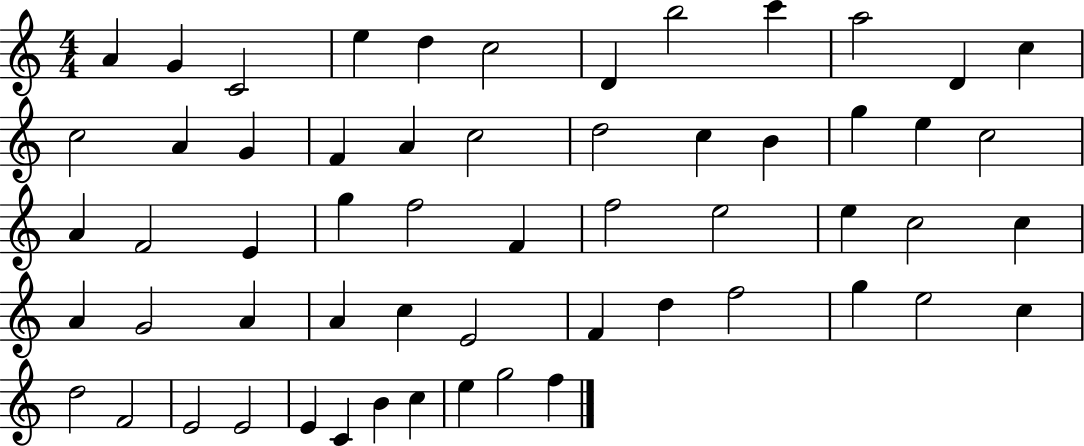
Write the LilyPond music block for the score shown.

{
  \clef treble
  \numericTimeSignature
  \time 4/4
  \key c \major
  a'4 g'4 c'2 | e''4 d''4 c''2 | d'4 b''2 c'''4 | a''2 d'4 c''4 | \break c''2 a'4 g'4 | f'4 a'4 c''2 | d''2 c''4 b'4 | g''4 e''4 c''2 | \break a'4 f'2 e'4 | g''4 f''2 f'4 | f''2 e''2 | e''4 c''2 c''4 | \break a'4 g'2 a'4 | a'4 c''4 e'2 | f'4 d''4 f''2 | g''4 e''2 c''4 | \break d''2 f'2 | e'2 e'2 | e'4 c'4 b'4 c''4 | e''4 g''2 f''4 | \break \bar "|."
}